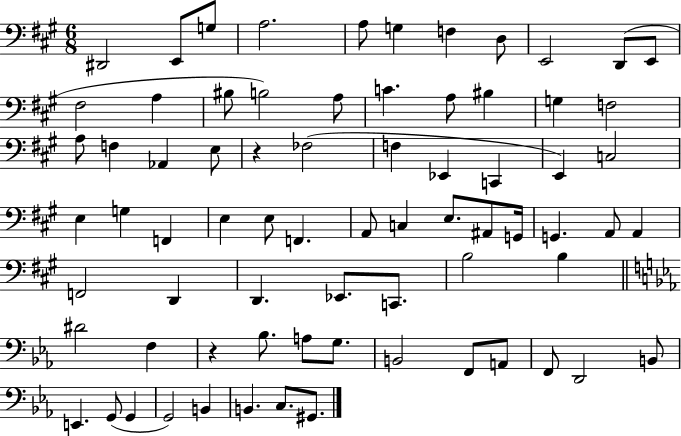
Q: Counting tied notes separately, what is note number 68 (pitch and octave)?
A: B2